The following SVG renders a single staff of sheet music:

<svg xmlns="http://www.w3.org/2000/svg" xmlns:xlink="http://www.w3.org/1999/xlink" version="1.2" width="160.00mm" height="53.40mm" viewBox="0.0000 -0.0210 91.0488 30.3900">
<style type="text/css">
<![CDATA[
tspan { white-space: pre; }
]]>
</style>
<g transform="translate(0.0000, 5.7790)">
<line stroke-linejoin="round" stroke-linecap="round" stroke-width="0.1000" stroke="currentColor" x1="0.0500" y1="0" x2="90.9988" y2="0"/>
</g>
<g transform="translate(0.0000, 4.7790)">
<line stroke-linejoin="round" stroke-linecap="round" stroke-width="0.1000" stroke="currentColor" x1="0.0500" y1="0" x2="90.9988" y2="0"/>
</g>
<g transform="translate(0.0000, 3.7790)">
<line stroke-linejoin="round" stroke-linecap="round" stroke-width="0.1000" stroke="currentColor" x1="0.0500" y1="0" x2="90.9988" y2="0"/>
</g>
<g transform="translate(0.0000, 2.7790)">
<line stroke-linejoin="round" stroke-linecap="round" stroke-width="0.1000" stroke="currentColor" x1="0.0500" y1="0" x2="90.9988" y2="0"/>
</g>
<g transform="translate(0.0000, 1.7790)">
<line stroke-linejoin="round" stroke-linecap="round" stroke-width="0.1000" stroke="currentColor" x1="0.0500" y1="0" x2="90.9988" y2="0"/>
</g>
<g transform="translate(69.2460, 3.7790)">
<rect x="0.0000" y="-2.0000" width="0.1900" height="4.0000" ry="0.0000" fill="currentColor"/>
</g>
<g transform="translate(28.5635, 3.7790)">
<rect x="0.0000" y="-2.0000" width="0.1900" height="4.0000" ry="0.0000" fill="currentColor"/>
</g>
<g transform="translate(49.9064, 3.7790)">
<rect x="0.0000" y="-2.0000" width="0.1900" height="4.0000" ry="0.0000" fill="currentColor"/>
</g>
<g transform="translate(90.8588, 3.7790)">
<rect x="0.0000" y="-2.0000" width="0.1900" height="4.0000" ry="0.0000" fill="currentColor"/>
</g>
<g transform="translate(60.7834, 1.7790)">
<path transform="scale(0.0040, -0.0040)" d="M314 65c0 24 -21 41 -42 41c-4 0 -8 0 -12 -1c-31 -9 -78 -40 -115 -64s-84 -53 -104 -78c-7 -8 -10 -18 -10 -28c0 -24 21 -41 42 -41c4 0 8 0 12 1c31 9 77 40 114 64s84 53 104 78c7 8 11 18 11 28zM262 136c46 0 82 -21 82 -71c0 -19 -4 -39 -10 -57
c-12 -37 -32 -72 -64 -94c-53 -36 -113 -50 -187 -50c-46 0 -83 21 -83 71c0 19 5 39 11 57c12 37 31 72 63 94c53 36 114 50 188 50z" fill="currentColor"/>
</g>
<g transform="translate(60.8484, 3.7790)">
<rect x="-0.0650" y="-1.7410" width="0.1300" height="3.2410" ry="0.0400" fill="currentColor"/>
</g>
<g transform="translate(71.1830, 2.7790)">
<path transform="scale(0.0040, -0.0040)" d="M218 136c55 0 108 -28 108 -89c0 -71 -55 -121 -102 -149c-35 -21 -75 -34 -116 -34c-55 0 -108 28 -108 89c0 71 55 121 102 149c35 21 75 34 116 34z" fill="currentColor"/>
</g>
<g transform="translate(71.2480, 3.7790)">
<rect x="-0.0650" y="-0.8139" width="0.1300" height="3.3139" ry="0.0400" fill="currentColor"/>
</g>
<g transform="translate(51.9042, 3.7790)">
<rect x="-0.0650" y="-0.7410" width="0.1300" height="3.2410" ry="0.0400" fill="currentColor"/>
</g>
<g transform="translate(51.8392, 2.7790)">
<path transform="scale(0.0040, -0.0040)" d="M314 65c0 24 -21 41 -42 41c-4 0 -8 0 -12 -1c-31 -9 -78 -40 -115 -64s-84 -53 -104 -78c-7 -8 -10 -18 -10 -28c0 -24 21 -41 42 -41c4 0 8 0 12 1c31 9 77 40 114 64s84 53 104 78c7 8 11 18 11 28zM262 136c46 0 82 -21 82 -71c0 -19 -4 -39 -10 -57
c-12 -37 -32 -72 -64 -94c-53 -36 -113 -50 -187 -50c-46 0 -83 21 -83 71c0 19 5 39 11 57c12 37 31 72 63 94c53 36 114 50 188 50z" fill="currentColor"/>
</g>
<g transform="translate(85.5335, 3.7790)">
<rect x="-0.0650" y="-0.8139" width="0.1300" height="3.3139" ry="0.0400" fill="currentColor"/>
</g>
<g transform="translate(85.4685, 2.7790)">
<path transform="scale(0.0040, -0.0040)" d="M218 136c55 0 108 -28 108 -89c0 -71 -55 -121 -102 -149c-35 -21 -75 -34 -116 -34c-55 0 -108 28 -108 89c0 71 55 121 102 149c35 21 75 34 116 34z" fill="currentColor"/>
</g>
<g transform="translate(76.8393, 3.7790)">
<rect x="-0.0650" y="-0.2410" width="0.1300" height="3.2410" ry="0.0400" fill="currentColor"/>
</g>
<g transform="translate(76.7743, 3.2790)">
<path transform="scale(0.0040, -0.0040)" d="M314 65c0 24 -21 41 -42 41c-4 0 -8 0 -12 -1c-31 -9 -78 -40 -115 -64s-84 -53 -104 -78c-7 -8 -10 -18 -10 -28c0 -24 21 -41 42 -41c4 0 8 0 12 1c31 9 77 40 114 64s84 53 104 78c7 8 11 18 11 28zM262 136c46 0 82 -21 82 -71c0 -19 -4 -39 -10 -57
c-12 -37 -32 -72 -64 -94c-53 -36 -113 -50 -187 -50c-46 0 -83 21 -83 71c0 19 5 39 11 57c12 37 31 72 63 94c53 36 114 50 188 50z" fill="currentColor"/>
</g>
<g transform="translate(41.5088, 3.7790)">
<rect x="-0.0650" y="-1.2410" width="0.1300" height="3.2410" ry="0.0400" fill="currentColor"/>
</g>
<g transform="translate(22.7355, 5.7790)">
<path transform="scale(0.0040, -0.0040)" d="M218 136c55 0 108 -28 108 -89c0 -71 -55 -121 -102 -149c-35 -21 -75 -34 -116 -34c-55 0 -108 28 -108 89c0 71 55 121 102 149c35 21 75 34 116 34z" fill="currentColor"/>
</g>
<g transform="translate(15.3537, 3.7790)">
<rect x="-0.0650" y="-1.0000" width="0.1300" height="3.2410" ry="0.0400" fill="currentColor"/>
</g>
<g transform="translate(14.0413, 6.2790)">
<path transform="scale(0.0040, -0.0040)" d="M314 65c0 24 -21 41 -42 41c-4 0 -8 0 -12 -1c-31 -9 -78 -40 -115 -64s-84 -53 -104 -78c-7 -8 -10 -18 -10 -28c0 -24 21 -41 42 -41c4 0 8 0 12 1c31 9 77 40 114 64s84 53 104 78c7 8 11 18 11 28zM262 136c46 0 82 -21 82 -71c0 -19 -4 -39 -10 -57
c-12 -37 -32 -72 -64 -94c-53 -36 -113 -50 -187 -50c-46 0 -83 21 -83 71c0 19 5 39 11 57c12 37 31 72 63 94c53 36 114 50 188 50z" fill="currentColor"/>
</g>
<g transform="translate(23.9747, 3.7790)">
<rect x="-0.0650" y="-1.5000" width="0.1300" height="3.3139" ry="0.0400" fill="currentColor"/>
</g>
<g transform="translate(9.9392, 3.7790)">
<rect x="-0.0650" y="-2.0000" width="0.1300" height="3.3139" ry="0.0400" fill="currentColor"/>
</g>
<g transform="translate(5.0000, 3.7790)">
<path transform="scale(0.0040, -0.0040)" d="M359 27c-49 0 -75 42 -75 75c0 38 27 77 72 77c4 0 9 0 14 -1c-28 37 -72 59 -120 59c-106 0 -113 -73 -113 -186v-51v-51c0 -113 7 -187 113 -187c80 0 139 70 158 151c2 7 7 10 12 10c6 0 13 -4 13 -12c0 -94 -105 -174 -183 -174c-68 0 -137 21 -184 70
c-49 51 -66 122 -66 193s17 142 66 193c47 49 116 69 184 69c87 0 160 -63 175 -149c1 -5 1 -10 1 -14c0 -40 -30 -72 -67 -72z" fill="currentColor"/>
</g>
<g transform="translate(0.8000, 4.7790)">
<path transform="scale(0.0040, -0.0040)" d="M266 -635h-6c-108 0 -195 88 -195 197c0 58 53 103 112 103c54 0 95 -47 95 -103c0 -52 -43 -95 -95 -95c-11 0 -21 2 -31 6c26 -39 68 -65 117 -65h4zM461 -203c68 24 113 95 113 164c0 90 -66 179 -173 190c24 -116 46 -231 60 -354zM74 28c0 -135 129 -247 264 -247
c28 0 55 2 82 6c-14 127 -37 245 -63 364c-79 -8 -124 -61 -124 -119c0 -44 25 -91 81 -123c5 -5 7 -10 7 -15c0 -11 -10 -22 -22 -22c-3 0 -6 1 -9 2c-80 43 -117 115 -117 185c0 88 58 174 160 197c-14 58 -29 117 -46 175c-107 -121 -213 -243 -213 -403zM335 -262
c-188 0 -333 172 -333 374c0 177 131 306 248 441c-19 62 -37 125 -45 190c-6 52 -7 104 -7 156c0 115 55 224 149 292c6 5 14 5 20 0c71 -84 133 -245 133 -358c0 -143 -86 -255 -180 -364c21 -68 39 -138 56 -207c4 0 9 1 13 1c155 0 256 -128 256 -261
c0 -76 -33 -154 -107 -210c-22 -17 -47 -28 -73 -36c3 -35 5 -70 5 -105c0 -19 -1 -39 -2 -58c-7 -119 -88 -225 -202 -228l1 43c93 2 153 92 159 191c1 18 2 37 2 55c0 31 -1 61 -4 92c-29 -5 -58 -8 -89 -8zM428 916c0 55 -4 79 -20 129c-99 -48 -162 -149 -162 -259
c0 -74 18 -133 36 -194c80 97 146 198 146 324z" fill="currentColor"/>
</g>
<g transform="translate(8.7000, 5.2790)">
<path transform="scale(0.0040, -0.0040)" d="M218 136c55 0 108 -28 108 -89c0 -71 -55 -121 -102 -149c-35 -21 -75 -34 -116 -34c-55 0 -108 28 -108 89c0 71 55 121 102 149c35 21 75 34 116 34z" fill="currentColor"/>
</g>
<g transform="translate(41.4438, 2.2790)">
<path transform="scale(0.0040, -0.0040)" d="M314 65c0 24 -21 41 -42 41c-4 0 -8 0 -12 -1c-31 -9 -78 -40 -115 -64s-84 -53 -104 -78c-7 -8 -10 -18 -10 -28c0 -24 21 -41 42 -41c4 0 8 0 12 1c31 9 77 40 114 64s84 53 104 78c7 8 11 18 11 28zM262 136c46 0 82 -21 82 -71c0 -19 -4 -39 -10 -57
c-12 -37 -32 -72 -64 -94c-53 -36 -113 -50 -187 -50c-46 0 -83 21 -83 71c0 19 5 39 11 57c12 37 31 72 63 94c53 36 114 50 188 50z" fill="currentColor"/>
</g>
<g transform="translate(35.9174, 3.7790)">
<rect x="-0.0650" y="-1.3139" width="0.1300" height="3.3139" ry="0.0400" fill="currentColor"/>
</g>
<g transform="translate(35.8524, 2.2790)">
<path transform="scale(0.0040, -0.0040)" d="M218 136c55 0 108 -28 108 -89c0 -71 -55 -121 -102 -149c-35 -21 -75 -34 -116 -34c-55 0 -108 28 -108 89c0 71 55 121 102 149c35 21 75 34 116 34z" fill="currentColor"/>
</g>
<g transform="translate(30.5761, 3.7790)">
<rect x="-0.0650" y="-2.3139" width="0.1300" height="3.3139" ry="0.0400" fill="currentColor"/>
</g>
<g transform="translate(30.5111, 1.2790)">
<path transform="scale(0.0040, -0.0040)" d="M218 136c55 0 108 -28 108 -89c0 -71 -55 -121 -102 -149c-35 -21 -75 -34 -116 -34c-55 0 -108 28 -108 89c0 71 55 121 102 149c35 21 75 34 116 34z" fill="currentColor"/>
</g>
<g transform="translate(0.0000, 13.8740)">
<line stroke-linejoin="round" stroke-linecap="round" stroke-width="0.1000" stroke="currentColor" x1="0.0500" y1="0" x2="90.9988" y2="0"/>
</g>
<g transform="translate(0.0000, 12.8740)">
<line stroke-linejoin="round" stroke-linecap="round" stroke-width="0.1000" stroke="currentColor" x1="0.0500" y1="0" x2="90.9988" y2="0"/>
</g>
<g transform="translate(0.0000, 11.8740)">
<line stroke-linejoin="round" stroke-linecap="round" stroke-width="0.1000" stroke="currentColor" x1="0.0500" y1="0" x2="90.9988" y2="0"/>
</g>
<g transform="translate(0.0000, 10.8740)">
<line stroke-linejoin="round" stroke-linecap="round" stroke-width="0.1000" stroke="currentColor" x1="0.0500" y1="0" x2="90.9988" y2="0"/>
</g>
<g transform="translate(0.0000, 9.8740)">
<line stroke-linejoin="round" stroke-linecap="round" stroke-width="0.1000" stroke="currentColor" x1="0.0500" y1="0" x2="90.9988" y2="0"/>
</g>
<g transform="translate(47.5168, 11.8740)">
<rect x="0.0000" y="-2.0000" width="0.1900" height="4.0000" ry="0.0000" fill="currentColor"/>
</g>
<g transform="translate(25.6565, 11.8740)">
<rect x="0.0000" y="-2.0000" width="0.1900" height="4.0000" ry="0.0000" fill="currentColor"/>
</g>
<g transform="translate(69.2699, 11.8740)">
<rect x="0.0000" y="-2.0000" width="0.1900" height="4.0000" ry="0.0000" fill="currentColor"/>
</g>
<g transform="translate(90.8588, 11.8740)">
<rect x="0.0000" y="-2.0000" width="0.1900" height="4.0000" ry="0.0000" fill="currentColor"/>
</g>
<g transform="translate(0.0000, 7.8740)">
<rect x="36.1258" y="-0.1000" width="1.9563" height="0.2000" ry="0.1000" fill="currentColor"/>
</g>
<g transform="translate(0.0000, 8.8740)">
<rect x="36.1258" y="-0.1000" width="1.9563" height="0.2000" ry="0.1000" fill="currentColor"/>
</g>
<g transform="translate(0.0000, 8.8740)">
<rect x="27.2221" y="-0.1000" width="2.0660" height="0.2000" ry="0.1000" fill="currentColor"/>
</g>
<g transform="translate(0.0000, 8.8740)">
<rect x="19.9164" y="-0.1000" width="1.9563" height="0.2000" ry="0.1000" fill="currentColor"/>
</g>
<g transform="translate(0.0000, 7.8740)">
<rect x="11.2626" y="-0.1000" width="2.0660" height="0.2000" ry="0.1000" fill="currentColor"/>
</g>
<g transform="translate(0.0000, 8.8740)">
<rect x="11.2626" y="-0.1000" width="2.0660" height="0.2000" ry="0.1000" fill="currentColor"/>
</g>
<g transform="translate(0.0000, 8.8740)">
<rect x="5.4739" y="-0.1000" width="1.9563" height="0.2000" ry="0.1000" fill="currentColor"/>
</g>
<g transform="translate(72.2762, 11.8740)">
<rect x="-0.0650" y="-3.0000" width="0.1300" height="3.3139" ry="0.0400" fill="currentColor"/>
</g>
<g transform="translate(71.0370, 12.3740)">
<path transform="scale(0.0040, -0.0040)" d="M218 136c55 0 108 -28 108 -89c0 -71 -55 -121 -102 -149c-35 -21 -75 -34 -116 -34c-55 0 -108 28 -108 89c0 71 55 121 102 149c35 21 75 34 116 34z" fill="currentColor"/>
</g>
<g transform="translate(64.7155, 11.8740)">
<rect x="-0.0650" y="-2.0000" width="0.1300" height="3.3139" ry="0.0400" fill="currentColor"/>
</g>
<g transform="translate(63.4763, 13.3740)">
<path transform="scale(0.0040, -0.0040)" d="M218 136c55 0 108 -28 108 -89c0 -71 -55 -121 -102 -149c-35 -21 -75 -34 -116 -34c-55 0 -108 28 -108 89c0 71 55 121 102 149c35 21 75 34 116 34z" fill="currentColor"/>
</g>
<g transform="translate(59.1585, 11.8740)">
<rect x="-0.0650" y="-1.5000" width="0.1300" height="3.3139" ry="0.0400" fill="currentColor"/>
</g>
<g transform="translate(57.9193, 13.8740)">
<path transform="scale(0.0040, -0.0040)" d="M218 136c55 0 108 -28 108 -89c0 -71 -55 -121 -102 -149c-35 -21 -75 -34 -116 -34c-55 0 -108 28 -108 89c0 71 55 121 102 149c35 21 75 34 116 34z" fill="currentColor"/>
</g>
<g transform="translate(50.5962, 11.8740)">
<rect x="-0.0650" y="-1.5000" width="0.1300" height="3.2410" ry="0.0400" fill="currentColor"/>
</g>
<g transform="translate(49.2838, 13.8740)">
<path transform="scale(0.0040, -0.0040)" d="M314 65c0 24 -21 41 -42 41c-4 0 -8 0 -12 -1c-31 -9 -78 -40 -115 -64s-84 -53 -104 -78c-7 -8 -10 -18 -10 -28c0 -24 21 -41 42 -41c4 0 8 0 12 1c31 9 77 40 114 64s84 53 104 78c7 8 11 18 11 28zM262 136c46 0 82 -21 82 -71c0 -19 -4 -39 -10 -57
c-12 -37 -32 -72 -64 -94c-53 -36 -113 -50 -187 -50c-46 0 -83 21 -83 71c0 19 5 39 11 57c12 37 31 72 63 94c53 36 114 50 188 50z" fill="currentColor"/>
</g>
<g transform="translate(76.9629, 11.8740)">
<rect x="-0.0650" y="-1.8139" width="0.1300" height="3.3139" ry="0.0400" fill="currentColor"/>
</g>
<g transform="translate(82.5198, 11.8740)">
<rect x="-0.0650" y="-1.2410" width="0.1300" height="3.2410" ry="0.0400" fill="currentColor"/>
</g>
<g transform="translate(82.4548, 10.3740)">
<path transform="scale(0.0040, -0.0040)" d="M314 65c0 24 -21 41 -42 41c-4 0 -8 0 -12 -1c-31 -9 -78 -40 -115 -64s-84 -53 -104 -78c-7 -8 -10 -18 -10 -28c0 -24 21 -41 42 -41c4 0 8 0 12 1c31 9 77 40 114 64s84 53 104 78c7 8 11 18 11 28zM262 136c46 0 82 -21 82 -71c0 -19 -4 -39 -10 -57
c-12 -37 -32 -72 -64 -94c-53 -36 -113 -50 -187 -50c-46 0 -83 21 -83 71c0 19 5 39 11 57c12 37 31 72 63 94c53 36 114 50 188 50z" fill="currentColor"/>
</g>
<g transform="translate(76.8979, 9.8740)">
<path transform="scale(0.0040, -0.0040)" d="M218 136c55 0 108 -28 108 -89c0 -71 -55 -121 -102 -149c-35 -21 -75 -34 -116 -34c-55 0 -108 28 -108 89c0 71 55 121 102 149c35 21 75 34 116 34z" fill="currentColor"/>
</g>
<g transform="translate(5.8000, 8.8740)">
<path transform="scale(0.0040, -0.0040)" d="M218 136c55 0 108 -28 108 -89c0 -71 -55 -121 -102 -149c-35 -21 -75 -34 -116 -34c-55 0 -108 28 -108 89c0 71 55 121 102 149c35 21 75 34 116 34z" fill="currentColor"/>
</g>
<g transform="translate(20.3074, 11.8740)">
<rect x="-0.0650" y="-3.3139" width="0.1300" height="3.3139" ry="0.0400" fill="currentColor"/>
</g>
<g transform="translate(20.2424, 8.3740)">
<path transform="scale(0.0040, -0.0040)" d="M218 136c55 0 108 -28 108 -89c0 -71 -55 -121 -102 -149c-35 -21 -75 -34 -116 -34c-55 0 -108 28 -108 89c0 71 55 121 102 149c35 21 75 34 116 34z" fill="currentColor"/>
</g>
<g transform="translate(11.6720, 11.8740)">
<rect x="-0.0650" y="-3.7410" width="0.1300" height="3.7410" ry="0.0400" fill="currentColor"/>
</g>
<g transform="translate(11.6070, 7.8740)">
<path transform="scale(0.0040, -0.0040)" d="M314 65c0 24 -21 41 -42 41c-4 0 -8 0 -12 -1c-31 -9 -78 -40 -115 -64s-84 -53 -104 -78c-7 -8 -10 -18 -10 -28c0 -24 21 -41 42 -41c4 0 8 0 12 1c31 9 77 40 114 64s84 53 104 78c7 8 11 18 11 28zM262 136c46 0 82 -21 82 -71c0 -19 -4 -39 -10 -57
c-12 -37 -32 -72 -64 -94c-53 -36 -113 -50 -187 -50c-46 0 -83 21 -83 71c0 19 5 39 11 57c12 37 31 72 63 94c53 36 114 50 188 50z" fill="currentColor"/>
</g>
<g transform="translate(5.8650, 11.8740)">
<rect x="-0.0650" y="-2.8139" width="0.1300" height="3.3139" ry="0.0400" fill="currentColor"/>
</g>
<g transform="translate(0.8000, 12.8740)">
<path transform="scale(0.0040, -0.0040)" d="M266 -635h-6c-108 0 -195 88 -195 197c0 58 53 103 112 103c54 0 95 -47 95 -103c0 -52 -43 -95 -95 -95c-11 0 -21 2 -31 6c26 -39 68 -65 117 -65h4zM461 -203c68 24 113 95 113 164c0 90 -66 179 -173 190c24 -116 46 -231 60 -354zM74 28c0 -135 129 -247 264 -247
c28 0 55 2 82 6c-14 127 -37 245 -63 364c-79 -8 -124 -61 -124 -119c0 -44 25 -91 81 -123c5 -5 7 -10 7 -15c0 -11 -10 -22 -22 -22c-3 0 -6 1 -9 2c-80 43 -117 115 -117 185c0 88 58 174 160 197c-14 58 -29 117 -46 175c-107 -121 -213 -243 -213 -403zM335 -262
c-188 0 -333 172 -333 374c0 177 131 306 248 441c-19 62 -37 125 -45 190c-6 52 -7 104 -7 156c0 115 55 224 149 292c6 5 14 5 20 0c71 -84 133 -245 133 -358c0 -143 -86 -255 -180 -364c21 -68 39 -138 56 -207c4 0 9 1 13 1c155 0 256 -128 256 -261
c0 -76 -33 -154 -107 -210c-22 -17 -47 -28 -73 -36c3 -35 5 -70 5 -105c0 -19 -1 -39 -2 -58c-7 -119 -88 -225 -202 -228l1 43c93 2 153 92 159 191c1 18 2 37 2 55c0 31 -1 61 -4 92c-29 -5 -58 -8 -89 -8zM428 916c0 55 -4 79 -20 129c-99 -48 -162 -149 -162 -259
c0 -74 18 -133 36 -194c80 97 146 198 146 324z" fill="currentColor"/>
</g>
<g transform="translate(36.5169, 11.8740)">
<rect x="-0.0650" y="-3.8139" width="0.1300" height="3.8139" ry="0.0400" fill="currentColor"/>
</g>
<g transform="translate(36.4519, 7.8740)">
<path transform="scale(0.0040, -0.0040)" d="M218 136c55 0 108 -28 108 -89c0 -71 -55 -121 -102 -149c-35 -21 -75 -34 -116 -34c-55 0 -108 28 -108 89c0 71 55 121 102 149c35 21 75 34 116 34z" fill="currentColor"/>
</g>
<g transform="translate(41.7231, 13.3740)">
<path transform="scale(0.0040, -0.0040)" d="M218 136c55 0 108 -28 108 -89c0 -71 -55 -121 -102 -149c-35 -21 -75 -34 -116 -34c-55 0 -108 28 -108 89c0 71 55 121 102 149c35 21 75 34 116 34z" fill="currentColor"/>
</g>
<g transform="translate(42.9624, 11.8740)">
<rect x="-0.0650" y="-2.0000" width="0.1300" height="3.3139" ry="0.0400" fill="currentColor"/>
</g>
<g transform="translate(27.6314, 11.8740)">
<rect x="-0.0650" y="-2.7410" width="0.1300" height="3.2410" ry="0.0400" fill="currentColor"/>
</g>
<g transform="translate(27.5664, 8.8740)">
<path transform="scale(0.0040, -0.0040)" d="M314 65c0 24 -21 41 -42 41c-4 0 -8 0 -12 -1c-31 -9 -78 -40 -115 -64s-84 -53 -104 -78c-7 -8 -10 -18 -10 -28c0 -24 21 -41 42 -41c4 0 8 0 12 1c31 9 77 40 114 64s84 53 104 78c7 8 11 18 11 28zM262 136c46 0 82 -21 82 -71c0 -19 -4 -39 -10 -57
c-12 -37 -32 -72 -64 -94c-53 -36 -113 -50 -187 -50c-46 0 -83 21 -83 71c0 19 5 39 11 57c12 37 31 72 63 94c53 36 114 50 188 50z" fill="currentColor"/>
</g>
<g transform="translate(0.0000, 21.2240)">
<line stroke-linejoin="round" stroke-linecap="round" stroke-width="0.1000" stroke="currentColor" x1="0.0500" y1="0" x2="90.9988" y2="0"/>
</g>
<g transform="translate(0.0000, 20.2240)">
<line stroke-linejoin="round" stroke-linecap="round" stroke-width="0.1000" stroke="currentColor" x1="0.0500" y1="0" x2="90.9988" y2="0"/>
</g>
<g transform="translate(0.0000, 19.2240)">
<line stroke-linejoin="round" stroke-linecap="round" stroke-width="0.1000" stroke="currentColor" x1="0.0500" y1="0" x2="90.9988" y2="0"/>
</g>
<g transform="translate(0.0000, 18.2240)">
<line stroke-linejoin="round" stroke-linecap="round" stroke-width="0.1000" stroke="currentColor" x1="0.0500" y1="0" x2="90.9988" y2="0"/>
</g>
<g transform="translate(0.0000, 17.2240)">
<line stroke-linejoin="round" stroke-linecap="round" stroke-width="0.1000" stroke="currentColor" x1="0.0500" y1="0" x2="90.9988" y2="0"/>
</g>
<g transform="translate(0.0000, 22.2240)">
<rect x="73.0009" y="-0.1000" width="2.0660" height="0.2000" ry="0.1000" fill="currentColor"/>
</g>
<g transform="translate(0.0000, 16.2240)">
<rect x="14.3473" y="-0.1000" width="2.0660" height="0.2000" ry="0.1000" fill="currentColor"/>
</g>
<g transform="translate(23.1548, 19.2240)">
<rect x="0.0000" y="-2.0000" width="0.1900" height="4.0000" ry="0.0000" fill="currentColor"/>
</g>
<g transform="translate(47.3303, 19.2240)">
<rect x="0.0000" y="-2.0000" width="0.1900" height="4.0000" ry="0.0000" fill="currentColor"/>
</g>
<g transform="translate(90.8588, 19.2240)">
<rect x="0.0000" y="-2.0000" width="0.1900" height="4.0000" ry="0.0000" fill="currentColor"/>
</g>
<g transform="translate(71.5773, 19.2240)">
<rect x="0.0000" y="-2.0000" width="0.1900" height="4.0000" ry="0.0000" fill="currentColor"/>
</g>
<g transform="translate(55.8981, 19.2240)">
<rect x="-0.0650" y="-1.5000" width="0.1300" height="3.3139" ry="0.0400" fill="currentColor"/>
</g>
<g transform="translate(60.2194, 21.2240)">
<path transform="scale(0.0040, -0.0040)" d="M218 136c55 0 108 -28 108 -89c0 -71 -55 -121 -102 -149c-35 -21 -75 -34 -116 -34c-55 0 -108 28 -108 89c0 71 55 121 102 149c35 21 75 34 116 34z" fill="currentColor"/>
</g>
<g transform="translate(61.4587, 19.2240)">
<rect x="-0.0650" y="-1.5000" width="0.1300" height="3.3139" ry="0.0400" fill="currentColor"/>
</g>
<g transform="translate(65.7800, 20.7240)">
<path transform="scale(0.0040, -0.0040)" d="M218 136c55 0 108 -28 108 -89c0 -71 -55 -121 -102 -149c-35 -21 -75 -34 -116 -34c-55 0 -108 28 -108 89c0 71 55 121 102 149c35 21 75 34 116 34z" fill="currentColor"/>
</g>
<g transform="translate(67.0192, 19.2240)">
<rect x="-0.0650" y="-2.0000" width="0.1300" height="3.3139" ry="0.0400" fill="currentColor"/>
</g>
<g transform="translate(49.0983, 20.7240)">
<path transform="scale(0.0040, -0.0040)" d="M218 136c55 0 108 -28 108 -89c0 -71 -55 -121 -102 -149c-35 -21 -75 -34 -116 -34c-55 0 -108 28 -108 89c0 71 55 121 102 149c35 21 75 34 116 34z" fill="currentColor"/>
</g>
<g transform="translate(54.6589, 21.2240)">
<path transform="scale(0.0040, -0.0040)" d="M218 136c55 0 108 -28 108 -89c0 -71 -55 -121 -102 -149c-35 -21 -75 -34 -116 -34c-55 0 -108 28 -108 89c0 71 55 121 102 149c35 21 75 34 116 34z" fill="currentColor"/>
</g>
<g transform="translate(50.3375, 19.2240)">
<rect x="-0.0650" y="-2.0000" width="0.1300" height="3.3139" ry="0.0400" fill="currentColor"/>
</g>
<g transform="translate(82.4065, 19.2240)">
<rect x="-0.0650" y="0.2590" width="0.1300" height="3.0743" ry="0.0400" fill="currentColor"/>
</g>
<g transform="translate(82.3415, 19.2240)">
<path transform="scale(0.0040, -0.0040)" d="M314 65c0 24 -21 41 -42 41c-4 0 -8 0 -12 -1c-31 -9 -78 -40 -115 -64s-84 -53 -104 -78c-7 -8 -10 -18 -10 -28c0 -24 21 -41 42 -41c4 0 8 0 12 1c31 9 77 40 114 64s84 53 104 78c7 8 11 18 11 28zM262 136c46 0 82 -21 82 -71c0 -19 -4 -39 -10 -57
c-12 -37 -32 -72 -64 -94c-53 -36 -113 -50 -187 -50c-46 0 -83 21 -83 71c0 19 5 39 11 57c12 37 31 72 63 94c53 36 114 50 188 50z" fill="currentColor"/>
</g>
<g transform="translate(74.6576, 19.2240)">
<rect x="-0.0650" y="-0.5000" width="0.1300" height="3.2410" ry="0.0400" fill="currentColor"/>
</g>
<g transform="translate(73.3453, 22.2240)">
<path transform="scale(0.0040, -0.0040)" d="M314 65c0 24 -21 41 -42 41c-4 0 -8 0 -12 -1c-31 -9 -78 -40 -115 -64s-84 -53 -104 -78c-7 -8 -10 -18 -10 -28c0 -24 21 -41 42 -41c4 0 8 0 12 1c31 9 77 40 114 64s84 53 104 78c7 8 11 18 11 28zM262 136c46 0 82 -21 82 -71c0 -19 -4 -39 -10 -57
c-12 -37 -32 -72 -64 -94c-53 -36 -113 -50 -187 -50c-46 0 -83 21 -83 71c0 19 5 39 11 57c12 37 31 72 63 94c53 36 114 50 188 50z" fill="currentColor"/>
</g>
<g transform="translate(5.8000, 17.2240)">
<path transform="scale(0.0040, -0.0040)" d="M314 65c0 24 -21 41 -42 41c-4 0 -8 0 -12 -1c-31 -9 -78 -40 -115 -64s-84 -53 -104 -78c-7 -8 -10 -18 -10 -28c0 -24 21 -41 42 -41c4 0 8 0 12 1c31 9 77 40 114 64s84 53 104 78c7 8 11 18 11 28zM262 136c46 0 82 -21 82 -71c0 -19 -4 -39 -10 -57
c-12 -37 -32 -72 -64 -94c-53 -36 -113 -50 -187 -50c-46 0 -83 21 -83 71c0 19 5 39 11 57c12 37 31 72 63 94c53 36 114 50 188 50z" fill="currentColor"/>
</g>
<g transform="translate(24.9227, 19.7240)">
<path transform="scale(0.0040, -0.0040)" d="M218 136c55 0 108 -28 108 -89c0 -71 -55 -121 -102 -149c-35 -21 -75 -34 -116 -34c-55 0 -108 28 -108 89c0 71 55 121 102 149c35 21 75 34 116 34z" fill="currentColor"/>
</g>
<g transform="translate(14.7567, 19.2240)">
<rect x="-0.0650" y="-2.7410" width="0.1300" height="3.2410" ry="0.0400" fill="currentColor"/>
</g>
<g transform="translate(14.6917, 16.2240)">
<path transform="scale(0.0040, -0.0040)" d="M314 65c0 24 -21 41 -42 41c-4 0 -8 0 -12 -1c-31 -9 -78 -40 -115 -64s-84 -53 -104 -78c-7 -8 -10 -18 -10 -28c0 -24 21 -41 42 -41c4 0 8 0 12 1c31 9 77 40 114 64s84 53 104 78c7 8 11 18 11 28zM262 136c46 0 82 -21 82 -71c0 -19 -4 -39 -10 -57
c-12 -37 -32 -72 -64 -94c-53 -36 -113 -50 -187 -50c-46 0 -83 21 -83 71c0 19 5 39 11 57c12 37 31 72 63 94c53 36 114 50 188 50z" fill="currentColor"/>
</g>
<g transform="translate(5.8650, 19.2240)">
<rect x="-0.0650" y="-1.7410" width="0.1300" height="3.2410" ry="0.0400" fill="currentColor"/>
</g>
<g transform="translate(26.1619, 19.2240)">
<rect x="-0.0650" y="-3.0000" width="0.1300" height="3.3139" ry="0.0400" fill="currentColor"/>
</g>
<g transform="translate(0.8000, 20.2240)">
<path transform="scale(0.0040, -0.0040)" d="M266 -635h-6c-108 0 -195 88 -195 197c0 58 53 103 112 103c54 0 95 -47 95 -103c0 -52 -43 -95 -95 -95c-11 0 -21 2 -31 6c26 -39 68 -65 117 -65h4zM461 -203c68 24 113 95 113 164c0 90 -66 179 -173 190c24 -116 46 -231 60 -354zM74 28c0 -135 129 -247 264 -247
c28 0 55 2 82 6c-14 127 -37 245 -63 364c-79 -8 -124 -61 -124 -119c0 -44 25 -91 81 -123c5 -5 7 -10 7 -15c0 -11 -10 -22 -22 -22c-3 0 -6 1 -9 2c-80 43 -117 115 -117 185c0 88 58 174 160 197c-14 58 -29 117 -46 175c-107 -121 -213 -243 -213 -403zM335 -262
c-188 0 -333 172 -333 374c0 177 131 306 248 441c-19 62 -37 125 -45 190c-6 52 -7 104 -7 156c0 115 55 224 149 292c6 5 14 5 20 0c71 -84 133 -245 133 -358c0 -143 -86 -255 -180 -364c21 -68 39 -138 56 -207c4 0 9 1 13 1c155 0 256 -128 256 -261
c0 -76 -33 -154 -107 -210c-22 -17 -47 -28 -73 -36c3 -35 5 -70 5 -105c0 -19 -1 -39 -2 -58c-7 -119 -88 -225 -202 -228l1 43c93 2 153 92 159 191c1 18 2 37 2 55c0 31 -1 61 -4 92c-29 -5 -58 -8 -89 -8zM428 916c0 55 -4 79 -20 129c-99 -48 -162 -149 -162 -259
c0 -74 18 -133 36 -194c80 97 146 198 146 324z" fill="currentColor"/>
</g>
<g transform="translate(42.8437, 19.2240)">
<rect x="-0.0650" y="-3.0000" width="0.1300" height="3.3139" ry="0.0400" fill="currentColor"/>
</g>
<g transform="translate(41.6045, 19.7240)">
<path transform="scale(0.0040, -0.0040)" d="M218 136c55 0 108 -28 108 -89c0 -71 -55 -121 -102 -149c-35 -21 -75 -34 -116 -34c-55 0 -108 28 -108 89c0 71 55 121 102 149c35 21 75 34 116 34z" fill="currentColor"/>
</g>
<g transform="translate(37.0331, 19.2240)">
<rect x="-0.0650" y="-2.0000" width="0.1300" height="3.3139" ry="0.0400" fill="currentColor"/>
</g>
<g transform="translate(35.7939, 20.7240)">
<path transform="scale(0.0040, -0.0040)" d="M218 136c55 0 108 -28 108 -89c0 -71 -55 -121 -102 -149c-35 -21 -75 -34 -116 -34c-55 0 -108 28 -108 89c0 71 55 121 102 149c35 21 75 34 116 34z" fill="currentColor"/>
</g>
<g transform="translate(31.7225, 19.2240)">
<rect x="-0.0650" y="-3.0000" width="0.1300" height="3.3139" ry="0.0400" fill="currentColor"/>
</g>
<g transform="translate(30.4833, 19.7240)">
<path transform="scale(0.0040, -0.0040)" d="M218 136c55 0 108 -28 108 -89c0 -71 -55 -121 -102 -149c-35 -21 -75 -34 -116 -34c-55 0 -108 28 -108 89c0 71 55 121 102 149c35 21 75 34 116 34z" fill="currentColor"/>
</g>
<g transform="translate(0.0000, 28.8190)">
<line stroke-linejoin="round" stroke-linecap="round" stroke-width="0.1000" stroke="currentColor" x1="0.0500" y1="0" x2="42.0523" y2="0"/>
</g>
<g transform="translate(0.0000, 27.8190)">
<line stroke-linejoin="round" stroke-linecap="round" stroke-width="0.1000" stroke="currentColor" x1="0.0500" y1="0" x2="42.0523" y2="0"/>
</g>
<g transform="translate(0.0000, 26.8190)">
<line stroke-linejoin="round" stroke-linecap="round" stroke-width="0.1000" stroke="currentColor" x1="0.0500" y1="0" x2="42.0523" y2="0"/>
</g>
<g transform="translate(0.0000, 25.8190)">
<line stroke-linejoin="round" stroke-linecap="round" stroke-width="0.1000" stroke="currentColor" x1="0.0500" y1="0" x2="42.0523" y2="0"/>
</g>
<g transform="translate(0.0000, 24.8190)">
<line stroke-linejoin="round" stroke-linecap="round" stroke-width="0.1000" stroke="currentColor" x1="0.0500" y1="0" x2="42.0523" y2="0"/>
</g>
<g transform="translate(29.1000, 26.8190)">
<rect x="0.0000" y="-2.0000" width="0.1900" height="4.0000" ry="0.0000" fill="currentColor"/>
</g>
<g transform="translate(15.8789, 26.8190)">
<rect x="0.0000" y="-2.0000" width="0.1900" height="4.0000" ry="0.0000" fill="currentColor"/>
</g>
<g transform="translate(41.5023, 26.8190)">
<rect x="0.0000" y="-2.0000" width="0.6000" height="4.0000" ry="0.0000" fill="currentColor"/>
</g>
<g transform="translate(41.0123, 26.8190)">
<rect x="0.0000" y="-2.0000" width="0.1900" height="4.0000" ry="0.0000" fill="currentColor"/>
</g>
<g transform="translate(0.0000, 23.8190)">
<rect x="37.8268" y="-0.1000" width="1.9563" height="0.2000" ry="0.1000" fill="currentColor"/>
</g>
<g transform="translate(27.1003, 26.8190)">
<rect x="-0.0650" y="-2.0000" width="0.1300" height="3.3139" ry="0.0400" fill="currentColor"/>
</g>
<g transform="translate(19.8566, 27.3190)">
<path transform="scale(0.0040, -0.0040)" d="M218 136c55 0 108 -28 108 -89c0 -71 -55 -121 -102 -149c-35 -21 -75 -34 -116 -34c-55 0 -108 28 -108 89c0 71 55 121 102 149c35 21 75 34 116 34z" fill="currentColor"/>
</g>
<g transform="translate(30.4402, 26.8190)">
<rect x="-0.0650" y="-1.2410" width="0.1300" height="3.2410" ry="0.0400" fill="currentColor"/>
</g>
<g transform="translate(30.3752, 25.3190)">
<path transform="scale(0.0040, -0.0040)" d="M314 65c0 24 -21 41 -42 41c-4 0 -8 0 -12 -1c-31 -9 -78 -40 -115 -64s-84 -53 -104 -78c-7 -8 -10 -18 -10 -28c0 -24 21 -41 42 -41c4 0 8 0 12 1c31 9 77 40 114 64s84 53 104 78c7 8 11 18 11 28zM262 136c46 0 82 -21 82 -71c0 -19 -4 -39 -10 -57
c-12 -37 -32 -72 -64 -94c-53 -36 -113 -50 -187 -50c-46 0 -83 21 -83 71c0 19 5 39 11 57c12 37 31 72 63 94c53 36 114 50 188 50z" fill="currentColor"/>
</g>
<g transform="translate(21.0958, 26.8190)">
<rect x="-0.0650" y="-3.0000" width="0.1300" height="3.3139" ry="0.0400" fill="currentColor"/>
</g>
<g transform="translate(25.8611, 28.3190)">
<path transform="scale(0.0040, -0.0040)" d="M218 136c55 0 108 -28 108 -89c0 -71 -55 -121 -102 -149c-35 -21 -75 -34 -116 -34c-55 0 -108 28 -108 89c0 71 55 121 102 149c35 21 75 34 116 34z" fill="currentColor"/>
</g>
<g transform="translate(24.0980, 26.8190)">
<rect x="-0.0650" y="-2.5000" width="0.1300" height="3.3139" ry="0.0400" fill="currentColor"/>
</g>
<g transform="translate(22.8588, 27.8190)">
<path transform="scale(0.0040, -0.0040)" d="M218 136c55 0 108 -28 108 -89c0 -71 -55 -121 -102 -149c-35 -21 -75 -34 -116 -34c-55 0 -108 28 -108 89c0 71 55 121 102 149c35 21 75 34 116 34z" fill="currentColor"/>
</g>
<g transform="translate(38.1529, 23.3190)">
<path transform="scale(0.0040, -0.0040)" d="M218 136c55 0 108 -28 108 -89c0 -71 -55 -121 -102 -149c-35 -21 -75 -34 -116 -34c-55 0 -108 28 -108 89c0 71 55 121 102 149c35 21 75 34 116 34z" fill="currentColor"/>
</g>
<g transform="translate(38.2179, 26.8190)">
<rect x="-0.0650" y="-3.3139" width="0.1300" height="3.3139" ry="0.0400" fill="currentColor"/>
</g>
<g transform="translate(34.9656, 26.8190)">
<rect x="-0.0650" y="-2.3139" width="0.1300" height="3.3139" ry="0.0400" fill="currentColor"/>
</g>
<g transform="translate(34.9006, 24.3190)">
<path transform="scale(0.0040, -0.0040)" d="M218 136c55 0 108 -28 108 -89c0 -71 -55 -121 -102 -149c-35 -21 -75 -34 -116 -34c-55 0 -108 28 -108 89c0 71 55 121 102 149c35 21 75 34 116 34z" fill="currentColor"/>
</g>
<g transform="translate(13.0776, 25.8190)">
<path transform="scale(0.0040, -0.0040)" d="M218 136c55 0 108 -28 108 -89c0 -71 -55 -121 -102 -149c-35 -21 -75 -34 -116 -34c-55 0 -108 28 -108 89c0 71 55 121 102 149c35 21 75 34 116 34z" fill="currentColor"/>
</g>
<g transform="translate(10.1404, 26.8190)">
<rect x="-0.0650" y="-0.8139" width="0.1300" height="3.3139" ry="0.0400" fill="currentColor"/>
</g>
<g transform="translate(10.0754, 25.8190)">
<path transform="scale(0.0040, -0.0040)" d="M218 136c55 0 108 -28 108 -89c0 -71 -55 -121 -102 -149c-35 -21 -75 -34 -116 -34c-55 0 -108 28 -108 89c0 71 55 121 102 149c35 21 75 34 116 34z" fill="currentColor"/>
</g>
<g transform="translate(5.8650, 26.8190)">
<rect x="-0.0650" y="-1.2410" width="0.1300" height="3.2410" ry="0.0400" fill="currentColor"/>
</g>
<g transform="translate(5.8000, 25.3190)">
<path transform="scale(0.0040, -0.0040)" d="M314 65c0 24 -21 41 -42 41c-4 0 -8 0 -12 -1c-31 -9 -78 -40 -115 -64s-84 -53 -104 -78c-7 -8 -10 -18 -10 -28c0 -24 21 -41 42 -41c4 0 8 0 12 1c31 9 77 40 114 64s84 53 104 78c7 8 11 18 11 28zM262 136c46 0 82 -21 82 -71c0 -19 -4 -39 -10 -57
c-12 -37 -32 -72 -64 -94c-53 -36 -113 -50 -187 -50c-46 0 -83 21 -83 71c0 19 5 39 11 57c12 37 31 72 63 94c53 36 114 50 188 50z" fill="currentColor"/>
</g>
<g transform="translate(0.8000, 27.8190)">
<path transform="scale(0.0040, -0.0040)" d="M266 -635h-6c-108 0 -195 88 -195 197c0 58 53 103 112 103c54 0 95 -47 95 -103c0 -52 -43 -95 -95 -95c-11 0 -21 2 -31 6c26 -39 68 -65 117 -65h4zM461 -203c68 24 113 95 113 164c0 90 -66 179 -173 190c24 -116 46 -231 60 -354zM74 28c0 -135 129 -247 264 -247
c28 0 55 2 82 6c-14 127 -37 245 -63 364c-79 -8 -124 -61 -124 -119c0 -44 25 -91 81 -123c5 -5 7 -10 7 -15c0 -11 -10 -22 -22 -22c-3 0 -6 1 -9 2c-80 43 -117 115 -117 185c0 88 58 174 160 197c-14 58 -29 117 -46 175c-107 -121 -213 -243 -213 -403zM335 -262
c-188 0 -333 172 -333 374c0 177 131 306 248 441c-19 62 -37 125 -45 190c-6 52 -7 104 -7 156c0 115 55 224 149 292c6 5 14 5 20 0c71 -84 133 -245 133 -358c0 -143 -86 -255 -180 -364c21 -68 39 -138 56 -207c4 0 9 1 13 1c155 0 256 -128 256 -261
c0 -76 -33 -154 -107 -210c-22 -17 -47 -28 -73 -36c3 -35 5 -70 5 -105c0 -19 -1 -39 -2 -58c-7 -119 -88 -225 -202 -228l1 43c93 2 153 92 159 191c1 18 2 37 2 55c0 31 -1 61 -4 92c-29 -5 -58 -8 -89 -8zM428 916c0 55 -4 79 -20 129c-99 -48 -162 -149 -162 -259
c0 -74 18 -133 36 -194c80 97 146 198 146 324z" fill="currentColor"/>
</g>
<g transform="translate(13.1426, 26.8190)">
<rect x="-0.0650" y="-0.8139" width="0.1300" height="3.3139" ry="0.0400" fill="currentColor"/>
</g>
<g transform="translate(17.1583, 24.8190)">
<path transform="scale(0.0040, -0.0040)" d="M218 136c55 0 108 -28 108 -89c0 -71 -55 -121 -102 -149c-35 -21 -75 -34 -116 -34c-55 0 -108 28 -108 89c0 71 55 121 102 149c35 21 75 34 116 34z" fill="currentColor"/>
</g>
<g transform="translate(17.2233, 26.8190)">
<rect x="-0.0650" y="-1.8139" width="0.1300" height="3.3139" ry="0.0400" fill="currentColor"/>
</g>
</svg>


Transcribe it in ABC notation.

X:1
T:
M:C
L:1/8
K:C
F2 D4 E2 | g2 e2 e4 | d4 f4 | d2 c4 d2 |
a2 c'4 b2 | a4 c'2 F2 | E4 E2 F2 | A2 f2 e4 |
f4 a4 | A2 A2 F2 A2 | F2 E2 E2 F2 | C4 B4 |
e4 d2 d2 | f2 A2 G2 F2 | e4 g2 b2 |]